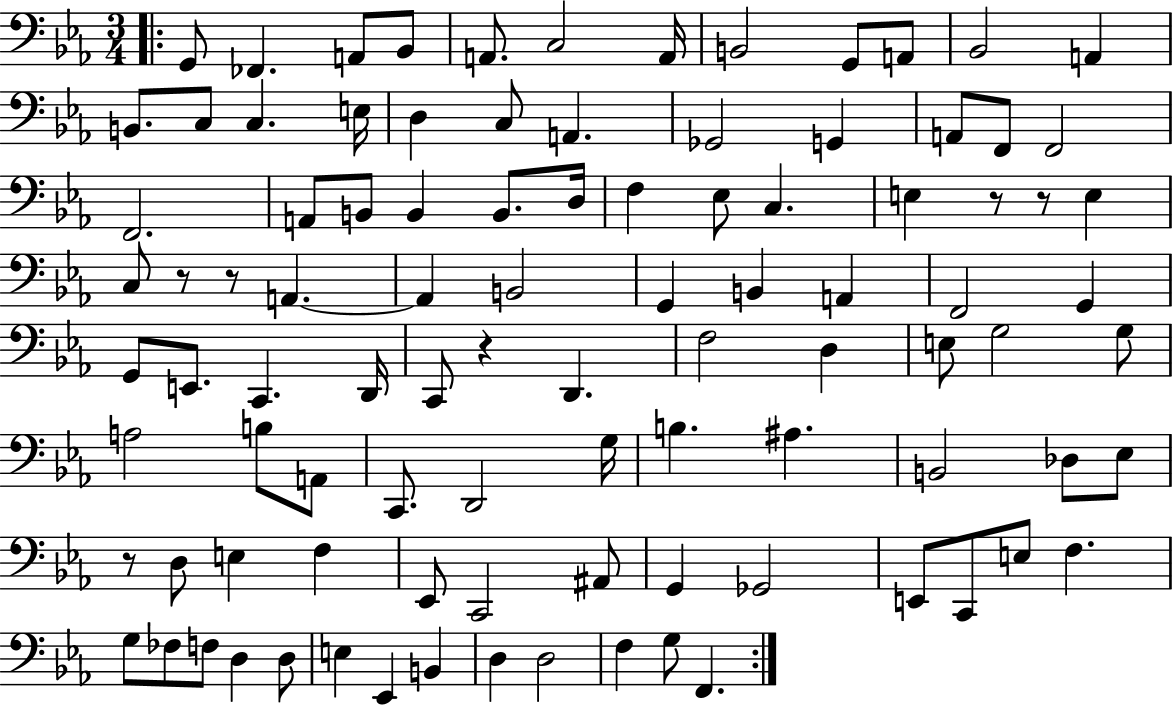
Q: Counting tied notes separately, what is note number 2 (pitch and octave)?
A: Fb2